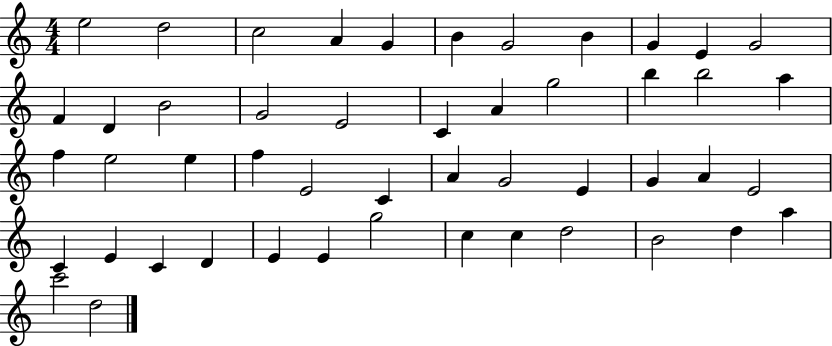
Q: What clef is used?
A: treble